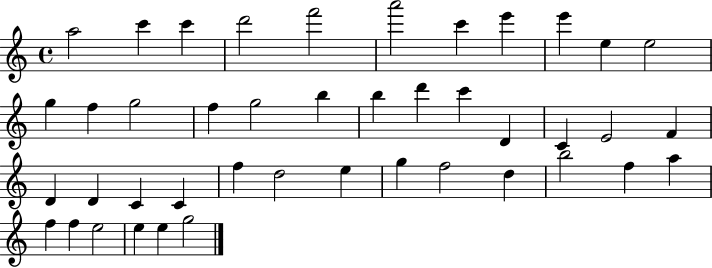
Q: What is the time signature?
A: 4/4